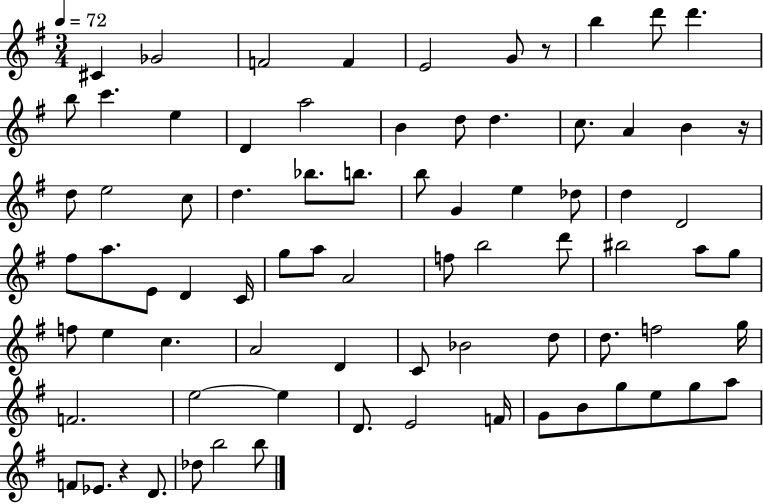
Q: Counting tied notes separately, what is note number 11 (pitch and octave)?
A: C6